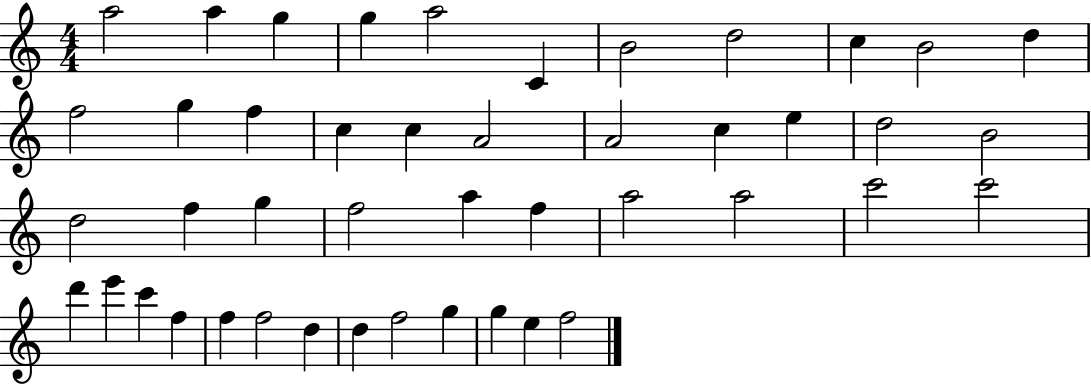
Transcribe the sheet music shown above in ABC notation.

X:1
T:
M:4/4
L:1/8
K:C
a4 a2 g2 | g2 a4 C2 | B4 d4 | c2 B4 d2 |
f4 g2 f2 | c2 c2 A4 | A4 c2 e2 | d4 B4 |
d4 f2 g2 | f4 a2 f2 | a4 a4 | c'4 c'4 |
d'2 e'2 c'2 f2 | f2 f4 d2 | d2 f4 g2 | g2 e2 f4 |]